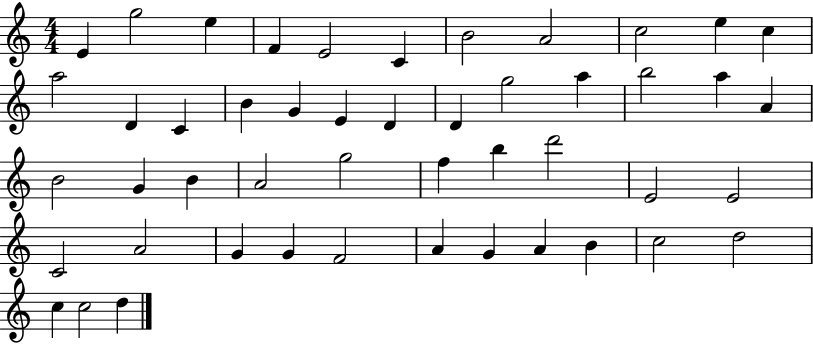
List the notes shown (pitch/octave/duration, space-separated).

E4/q G5/h E5/q F4/q E4/h C4/q B4/h A4/h C5/h E5/q C5/q A5/h D4/q C4/q B4/q G4/q E4/q D4/q D4/q G5/h A5/q B5/h A5/q A4/q B4/h G4/q B4/q A4/h G5/h F5/q B5/q D6/h E4/h E4/h C4/h A4/h G4/q G4/q F4/h A4/q G4/q A4/q B4/q C5/h D5/h C5/q C5/h D5/q